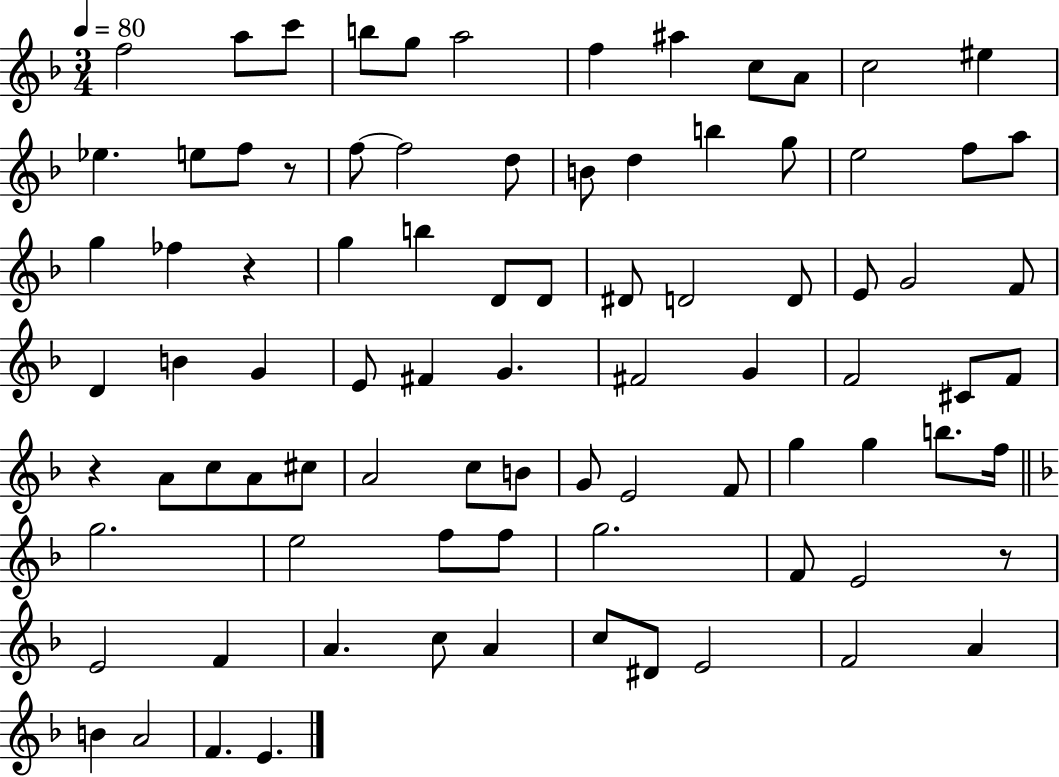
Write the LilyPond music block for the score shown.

{
  \clef treble
  \numericTimeSignature
  \time 3/4
  \key f \major
  \tempo 4 = 80
  f''2 a''8 c'''8 | b''8 g''8 a''2 | f''4 ais''4 c''8 a'8 | c''2 eis''4 | \break ees''4. e''8 f''8 r8 | f''8~ f''2 d''8 | b'8 d''4 b''4 g''8 | e''2 f''8 a''8 | \break g''4 fes''4 r4 | g''4 b''4 d'8 d'8 | dis'8 d'2 d'8 | e'8 g'2 f'8 | \break d'4 b'4 g'4 | e'8 fis'4 g'4. | fis'2 g'4 | f'2 cis'8 f'8 | \break r4 a'8 c''8 a'8 cis''8 | a'2 c''8 b'8 | g'8 e'2 f'8 | g''4 g''4 b''8. f''16 | \break \bar "||" \break \key f \major g''2. | e''2 f''8 f''8 | g''2. | f'8 e'2 r8 | \break e'2 f'4 | a'4. c''8 a'4 | c''8 dis'8 e'2 | f'2 a'4 | \break b'4 a'2 | f'4. e'4. | \bar "|."
}